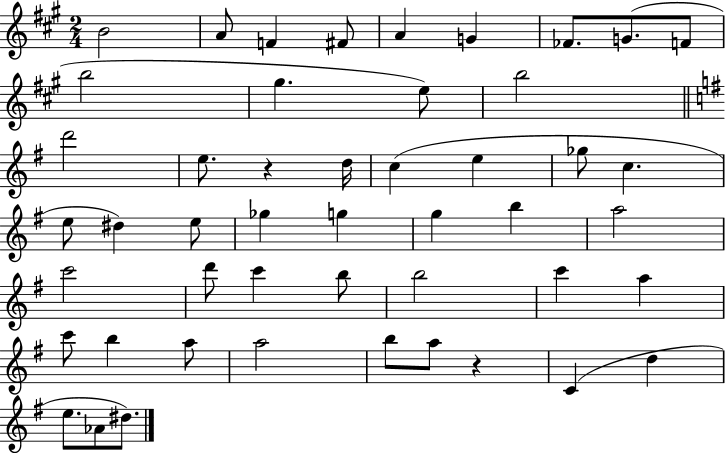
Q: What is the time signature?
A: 2/4